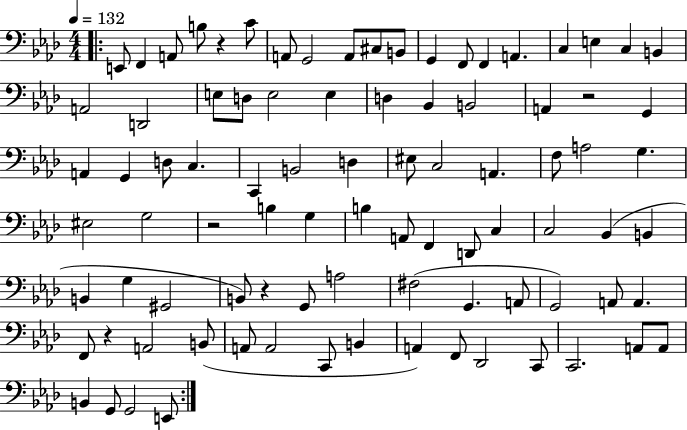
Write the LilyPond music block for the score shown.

{
  \clef bass
  \numericTimeSignature
  \time 4/4
  \key aes \major
  \tempo 4 = 132
  \repeat volta 2 { \bar ".|:" e,8 f,4 a,8 b8 r4 c'8 | a,8 g,2 a,8 cis8 b,8 | g,4 f,8 f,4 a,4. | c4 e4 c4 b,4 | \break a,2 d,2 | e8 d8 e2 e4 | d4 bes,4 b,2 | a,4 r2 g,4 | \break a,4 g,4 d8 c4. | c,4 b,2 d4 | eis8 c2 a,4. | f8 a2 g4. | \break eis2 g2 | r2 b4 g4 | b4 a,8 f,4 d,8 c4 | c2 bes,4( b,4 | \break b,4 g4 gis,2 | b,8) r4 g,8 a2 | fis2( g,4. a,8 | g,2) a,8 a,4. | \break f,8 r4 a,2 b,8( | a,8 a,2 c,8 b,4 | a,4) f,8 des,2 c,8 | c,2. a,8 a,8 | \break b,4 g,8 g,2 e,8 | }
}